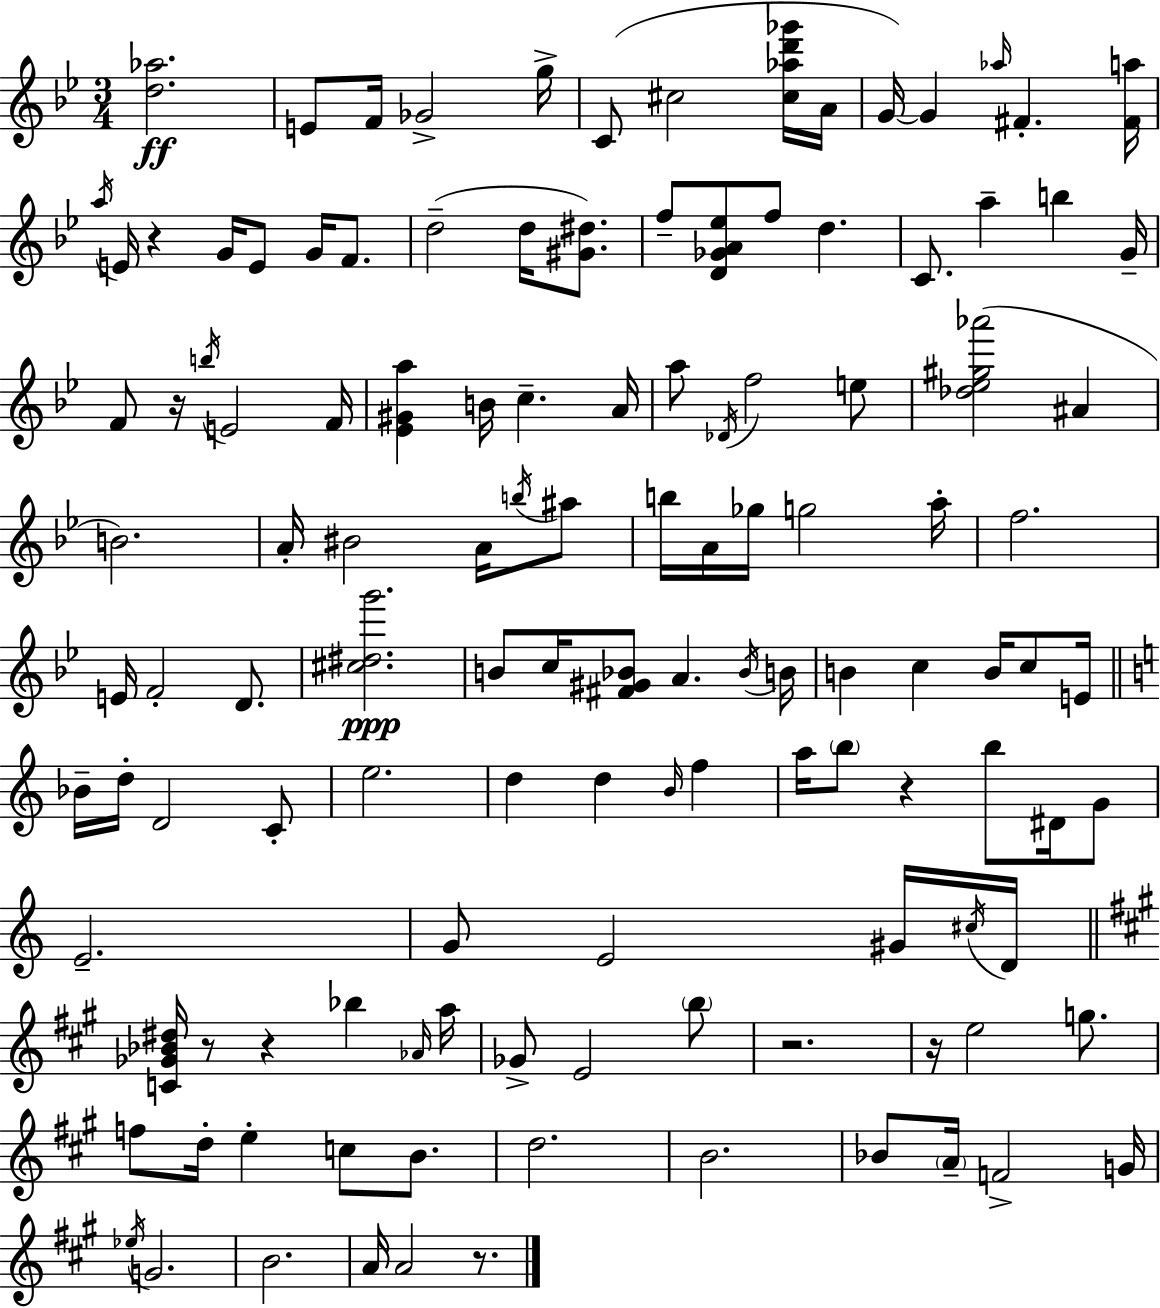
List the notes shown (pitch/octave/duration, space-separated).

[D5,Ab5]/h. E4/e F4/s Gb4/h G5/s C4/e C#5/h [C#5,Ab5,D6,Gb6]/s A4/s G4/s G4/q {Ab5/s} F#4/q. [F#4,A5]/s {A5/s} E4/s R/q G4/s E4/e G4/s F4/e. D5/h D5/s [G#4,D#5]/e. F5/e [D4,Gb4,A4,Eb5]/e F5/e D5/q. C4/e. A5/q B5/q G4/s F4/e R/s {B5/s} E4/h F4/s [Eb4,G#4,A5]/q B4/s C5/q. A4/s A5/e {Db4/s} F5/h E5/e [Db5,Eb5,G#5,Ab6]/h A#4/q B4/h. A4/s B#4/h A4/s {B5/s} A#5/e B5/s A4/s Gb5/s G5/h A5/s F5/h. E4/s F4/h D4/e. [C#5,D#5,G6]/h. B4/e C5/s [F#4,G#4,Bb4]/e A4/q. {Bb4/s} B4/s B4/q C5/q B4/s C5/e E4/s Bb4/s D5/s D4/h C4/e E5/h. D5/q D5/q {B4/s} F5/q A5/s B5/e R/q B5/e D#4/s G4/e E4/h. G4/e E4/h G#4/s {C#5/s} D4/s [C4,Gb4,Bb4,D#5]/s R/e R/q Bb5/q {Ab4/s} A5/s Gb4/e E4/h B5/e R/h. R/s E5/h G5/e. F5/e D5/s E5/q C5/e B4/e. D5/h. B4/h. Bb4/e A4/s F4/h G4/s {Eb5/s} G4/h. B4/h. A4/s A4/h R/e.